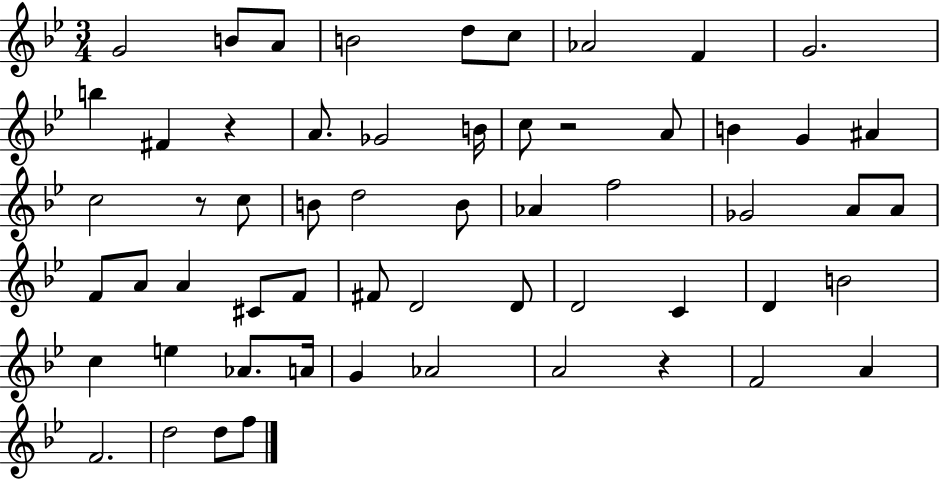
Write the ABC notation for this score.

X:1
T:
M:3/4
L:1/8
K:Bb
G4 =B A | =B4 d c | _A4 F2 | G6 |
=b2 ^F2 z2 | A3/2 _G4 =B/2 | c z4 A | =B2 G2 ^A2 |
c4 z c | =B d4 =B | _A2 f4 | _G4 A A |
F A A2 ^C F | ^F D4 D | D4 C2 | D2 =B4 |
c2 =e2 _A3/2 =A/2 | G2 _A4 | A4 z2 | F4 A2 |
F6 | d4 d f |]